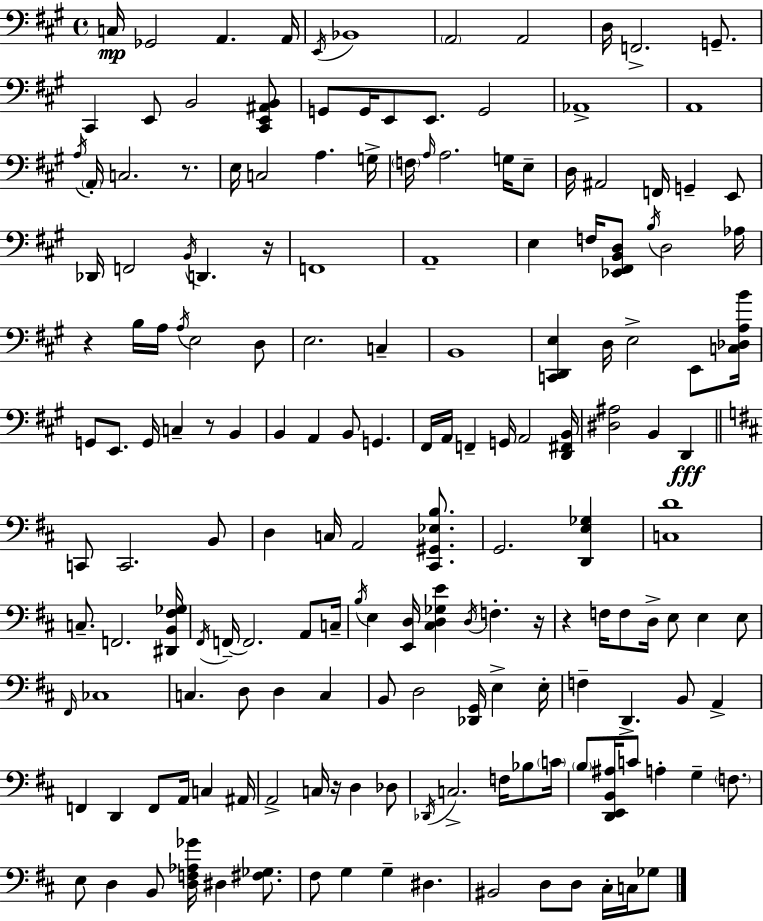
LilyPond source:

{
  \clef bass
  \time 4/4
  \defaultTimeSignature
  \key a \major
  c16\mp ges,2 a,4. a,16 | \acciaccatura { e,16 } bes,1 | \parenthesize a,2 a,2 | d16 f,2.-> g,8.-- | \break cis,4 e,8 b,2 <cis, e, ais, b,>8 | g,8 g,16 e,8 e,8. g,2 | aes,1-> | a,1 | \break \acciaccatura { a16 } \parenthesize a,16-. c2. r8. | e16 c2 a4. g16-> | \parenthesize f16 \grace { a16 } a2. g16 e8-- | d16 ais,2 f,16 g,4-- e,8 | \break des,16 f,2 \acciaccatura { b,16 } d,4. r16 | f,1 | a,1-- | e4 f16 <ees, fis, b, d>8 \acciaccatura { b16 } d2 aes16 | \break r4 b16 a16 \acciaccatura { a16 } e2 d8 | e2. c4-- | b,1 | <c, d, e>4 d16 e2-> e,8 <c des a b'>16 | \break g,8 e,8. g,16 c4-- r8 b,4 | b,4 a,4 b,8 g,4. | fis,16 a,16 f,4-- g,16 a,2 <d, fis, b,>16 | <dis ais>2 b,4 d,4\fff | \break \bar "||" \break \key b \minor c,8 c,2. b,8 | d4 c16 a,2 <cis, gis, ees b>8. | g,2. <d, e ges>4 | <c d'>1 | \break c8.-- f,2. <dis, b, fis ges>16 | \acciaccatura { fis,16 } f,16--~ f,2. a,8 c16-- | \acciaccatura { b16 } e4 <e, d>16 <cis d ges e'>4 \acciaccatura { d16 } f4.-. r16 | r4 f16 f8 d16-> e8 e4 e8 | \break \grace { fis,16 } ces1 | c4. d8 d4 c4 | b,8 d2 <des, g,>16 e4-> e16-. | f4-- d,4.-> b,8 a,4-> | \break f,4 d,4 f,8 a,16 c4 ais,16 | a,2-> c16 r16 d4 des8 | \acciaccatura { des,16 } c2.-> f16 bes8 \parenthesize c'16 | \parenthesize b8 <d, e, b, ais>16 c'8 a4-. g4-- \parenthesize f8. | \break e8 d4 b,8 <d f aes ges'>16 dis4 <fis ges>8. | fis8 g4 g4-- dis4. | bis,2 d8 d8 cis16-. c16 ges8 | \bar "|."
}